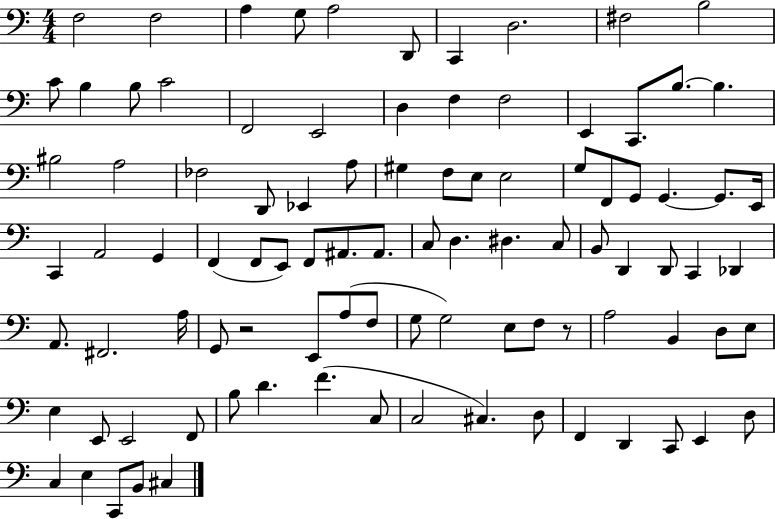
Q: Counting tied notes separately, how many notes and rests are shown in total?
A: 95